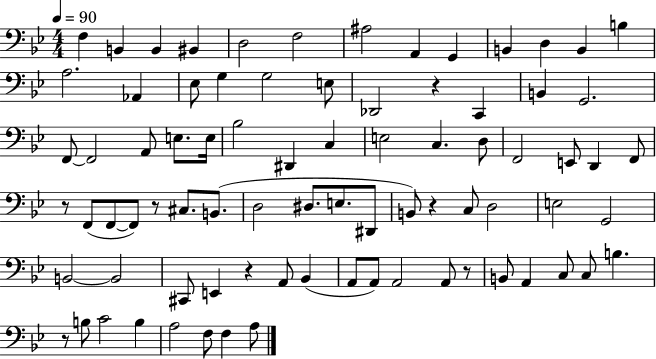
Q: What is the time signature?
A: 4/4